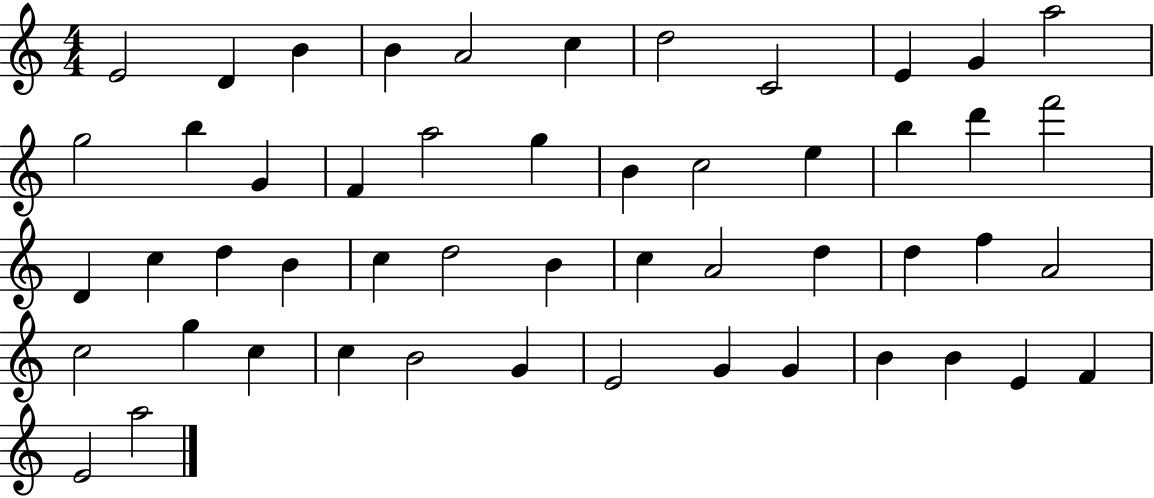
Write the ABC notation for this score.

X:1
T:
M:4/4
L:1/8
K:C
E4 D2 B2 | B2 A4 c2 | d4 C4 | E2 G2 a4 |
g4 b2 G2 | F2 a4 g2 | B2 c4 e2 | b2 d'2 f'4 |
D2 c2 d2 B2 | c2 d4 B2 | c2 A4 d2 | d2 f2 A4 |
c4 g2 c2 | c2 B4 G2 | E4 G2 G2 | B2 B2 E2 F2 |
E4 a4 |]